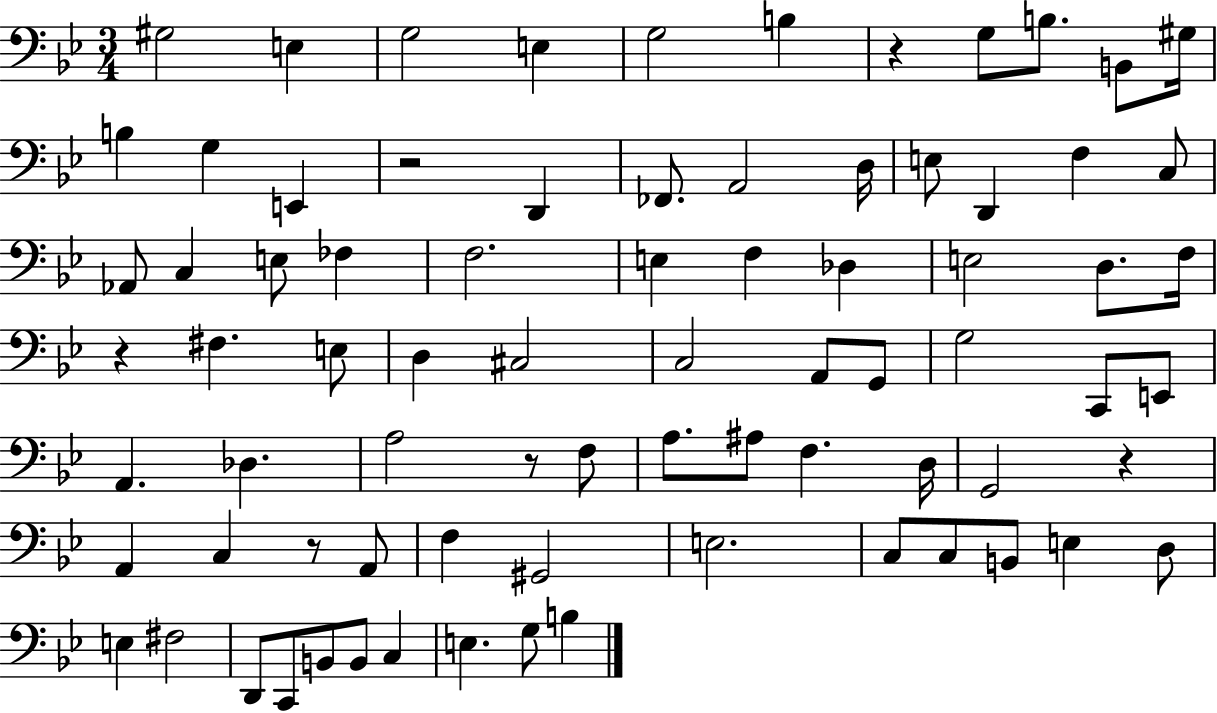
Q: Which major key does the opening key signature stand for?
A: Bb major